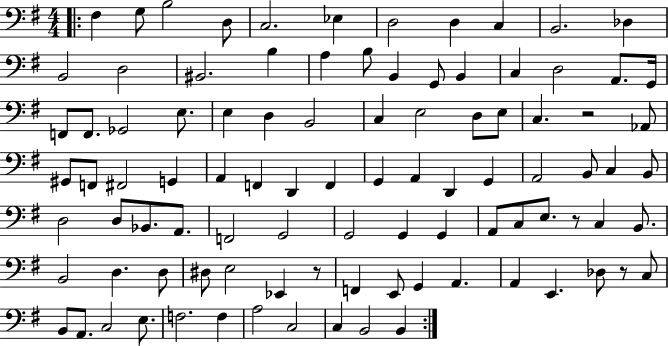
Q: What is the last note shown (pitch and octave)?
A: B2